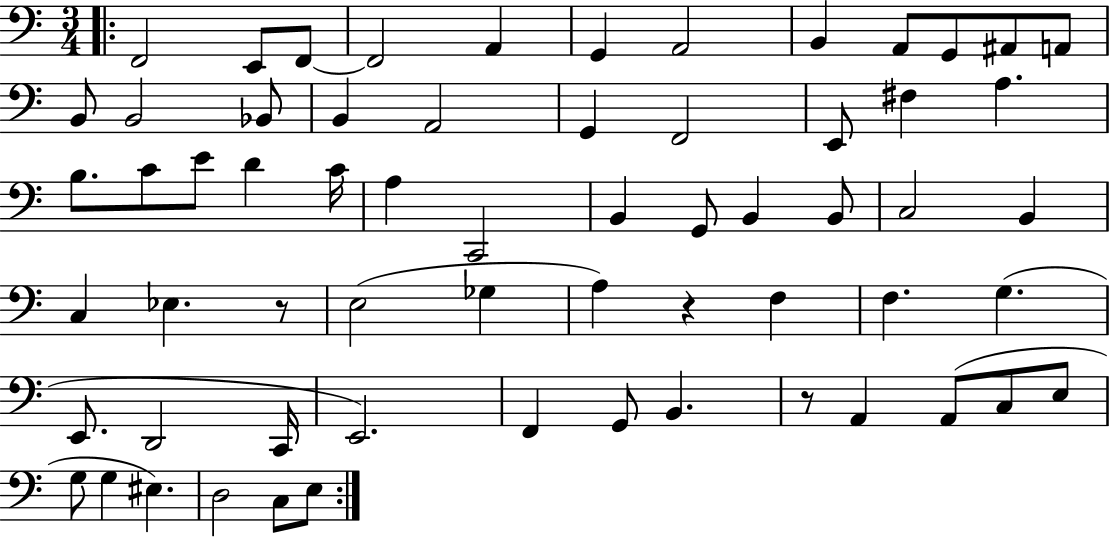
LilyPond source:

{
  \clef bass
  \numericTimeSignature
  \time 3/4
  \key c \major
  \repeat volta 2 { \bar ".|:" f,2 e,8 f,8~ | f,2 a,4 | g,4 a,2 | b,4 a,8 g,8 ais,8 a,8 | \break b,8 b,2 bes,8 | b,4 a,2 | g,4 f,2 | e,8 fis4 a4. | \break b8. c'8 e'8 d'4 c'16 | a4 c,2 | b,4 g,8 b,4 b,8 | c2 b,4 | \break c4 ees4. r8 | e2( ges4 | a4) r4 f4 | f4. g4.( | \break e,8. d,2 c,16 | e,2.) | f,4 g,8 b,4. | r8 a,4 a,8( c8 e8 | \break g8 g4 eis4.) | d2 c8 e8 | }
}